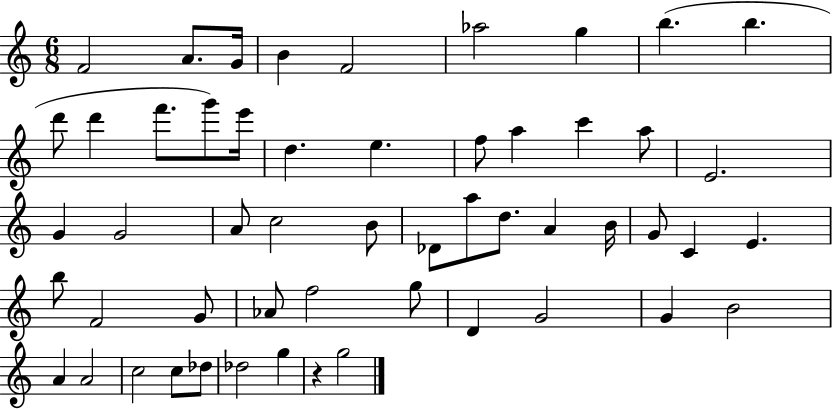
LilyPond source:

{
  \clef treble
  \numericTimeSignature
  \time 6/8
  \key c \major
  f'2 a'8. g'16 | b'4 f'2 | aes''2 g''4 | b''4.( b''4. | \break d'''8 d'''4 f'''8. g'''8) e'''16 | d''4. e''4. | f''8 a''4 c'''4 a''8 | e'2. | \break g'4 g'2 | a'8 c''2 b'8 | des'8 a''8 d''8. a'4 b'16 | g'8 c'4 e'4. | \break b''8 f'2 g'8 | aes'8 f''2 g''8 | d'4 g'2 | g'4 b'2 | \break a'4 a'2 | c''2 c''8 des''8 | des''2 g''4 | r4 g''2 | \break \bar "|."
}